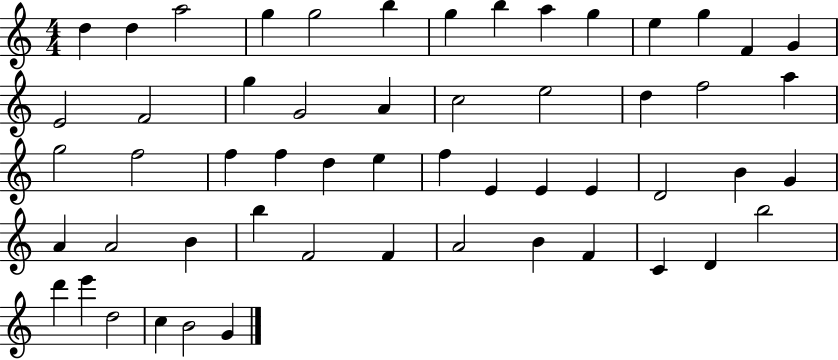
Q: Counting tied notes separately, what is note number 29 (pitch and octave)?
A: D5